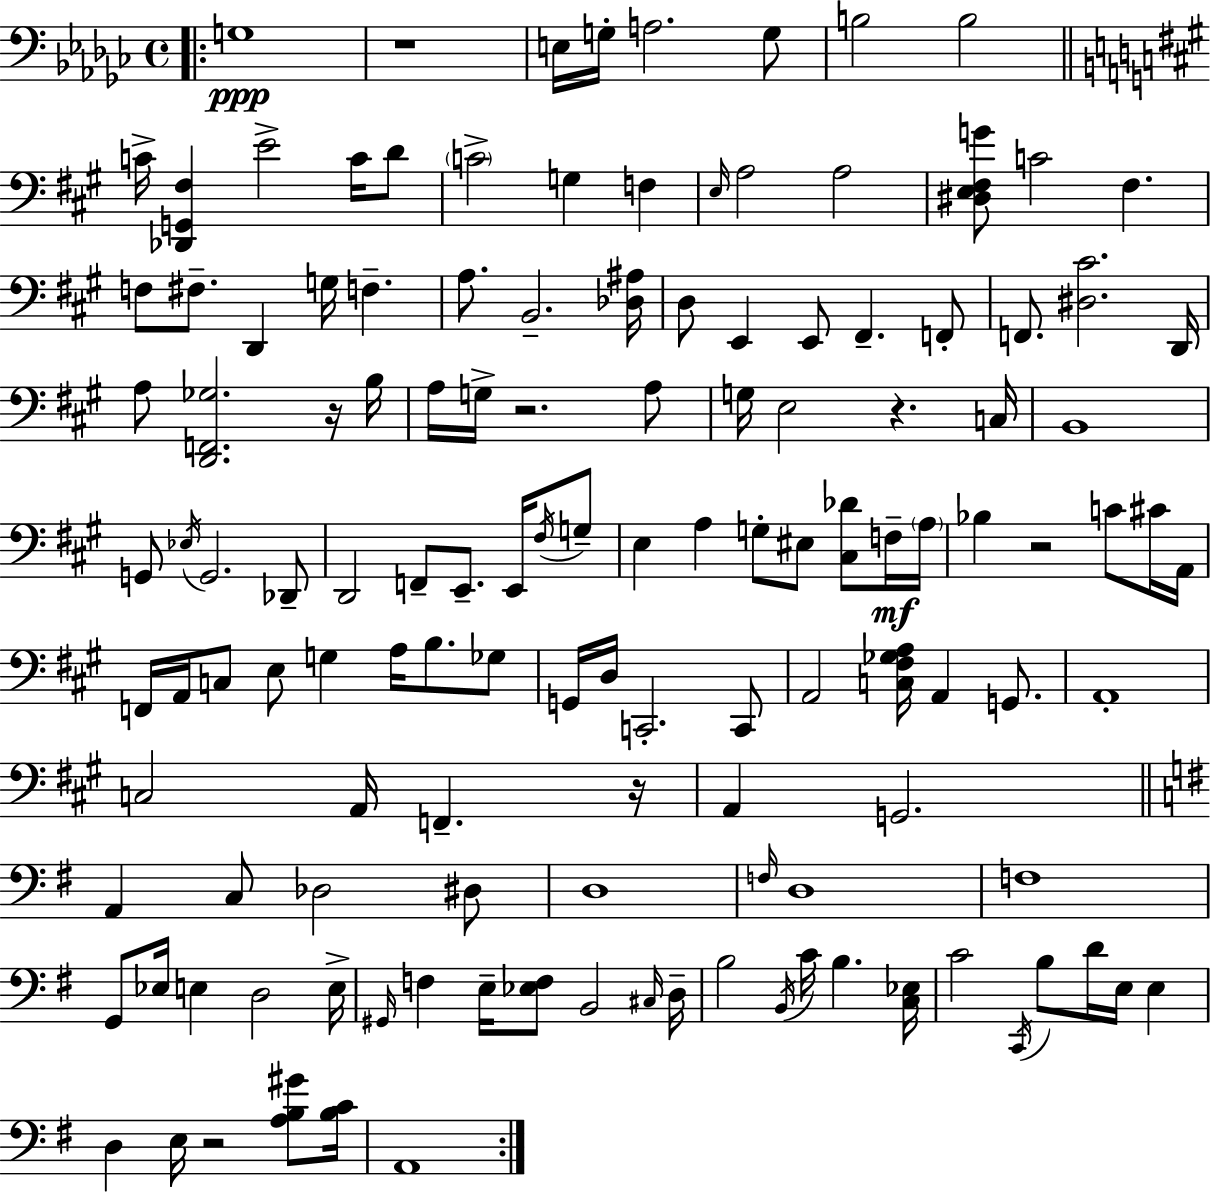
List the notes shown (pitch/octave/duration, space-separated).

G3/w R/w E3/s G3/s A3/h. G3/e B3/h B3/h C4/s [Db2,G2,F#3]/q E4/h C4/s D4/e C4/h G3/q F3/q {E3/s} A3/h A3/h [D#3,E3,F#3,G4]/e C4/h F#3/q. F3/e F#3/e. D2/q G3/s F3/q. A3/e. B2/h. [Db3,A#3]/s D3/e E2/q E2/e F#2/q. F2/e F2/e. [D#3,C#4]/h. D2/s A3/e [D2,F2,Gb3]/h. R/s B3/s A3/s G3/s R/h. A3/e G3/s E3/h R/q. C3/s B2/w G2/e {Eb3/s} G2/h. Db2/e D2/h F2/e E2/e. E2/s {F#3/s} G3/e E3/q A3/q G3/e E#3/e [C#3,Db4]/e F3/s A3/s Bb3/q R/h C4/e C#4/s A2/s F2/s A2/s C3/e E3/e G3/q A3/s B3/e. Gb3/e G2/s D3/s C2/h. C2/e A2/h [C3,F#3,Gb3,A3]/s A2/q G2/e. A2/w C3/h A2/s F2/q. R/s A2/q G2/h. A2/q C3/e Db3/h D#3/e D3/w {F3/s} D3/w F3/w G2/e Eb3/s E3/q D3/h E3/s {G#2/s} F3/q E3/s [Eb3,F3]/e B2/h {C#3/s} D3/s B3/h {B2/s} C4/s B3/q. [C3,Eb3]/s C4/h {C2/s} B3/e D4/s E3/s E3/q D3/q E3/s R/h [A3,B3,G#4]/e [B3,C4]/s A2/w